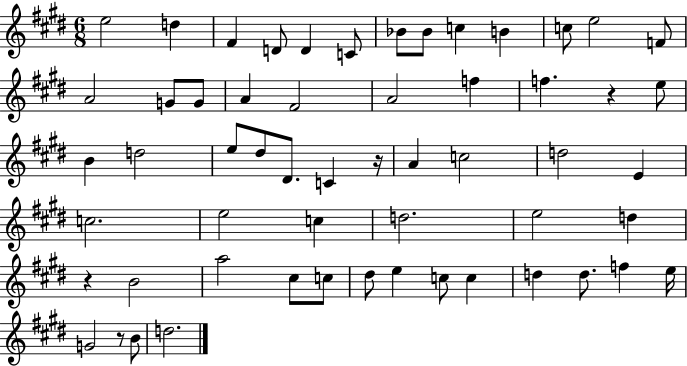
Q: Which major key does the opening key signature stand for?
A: E major